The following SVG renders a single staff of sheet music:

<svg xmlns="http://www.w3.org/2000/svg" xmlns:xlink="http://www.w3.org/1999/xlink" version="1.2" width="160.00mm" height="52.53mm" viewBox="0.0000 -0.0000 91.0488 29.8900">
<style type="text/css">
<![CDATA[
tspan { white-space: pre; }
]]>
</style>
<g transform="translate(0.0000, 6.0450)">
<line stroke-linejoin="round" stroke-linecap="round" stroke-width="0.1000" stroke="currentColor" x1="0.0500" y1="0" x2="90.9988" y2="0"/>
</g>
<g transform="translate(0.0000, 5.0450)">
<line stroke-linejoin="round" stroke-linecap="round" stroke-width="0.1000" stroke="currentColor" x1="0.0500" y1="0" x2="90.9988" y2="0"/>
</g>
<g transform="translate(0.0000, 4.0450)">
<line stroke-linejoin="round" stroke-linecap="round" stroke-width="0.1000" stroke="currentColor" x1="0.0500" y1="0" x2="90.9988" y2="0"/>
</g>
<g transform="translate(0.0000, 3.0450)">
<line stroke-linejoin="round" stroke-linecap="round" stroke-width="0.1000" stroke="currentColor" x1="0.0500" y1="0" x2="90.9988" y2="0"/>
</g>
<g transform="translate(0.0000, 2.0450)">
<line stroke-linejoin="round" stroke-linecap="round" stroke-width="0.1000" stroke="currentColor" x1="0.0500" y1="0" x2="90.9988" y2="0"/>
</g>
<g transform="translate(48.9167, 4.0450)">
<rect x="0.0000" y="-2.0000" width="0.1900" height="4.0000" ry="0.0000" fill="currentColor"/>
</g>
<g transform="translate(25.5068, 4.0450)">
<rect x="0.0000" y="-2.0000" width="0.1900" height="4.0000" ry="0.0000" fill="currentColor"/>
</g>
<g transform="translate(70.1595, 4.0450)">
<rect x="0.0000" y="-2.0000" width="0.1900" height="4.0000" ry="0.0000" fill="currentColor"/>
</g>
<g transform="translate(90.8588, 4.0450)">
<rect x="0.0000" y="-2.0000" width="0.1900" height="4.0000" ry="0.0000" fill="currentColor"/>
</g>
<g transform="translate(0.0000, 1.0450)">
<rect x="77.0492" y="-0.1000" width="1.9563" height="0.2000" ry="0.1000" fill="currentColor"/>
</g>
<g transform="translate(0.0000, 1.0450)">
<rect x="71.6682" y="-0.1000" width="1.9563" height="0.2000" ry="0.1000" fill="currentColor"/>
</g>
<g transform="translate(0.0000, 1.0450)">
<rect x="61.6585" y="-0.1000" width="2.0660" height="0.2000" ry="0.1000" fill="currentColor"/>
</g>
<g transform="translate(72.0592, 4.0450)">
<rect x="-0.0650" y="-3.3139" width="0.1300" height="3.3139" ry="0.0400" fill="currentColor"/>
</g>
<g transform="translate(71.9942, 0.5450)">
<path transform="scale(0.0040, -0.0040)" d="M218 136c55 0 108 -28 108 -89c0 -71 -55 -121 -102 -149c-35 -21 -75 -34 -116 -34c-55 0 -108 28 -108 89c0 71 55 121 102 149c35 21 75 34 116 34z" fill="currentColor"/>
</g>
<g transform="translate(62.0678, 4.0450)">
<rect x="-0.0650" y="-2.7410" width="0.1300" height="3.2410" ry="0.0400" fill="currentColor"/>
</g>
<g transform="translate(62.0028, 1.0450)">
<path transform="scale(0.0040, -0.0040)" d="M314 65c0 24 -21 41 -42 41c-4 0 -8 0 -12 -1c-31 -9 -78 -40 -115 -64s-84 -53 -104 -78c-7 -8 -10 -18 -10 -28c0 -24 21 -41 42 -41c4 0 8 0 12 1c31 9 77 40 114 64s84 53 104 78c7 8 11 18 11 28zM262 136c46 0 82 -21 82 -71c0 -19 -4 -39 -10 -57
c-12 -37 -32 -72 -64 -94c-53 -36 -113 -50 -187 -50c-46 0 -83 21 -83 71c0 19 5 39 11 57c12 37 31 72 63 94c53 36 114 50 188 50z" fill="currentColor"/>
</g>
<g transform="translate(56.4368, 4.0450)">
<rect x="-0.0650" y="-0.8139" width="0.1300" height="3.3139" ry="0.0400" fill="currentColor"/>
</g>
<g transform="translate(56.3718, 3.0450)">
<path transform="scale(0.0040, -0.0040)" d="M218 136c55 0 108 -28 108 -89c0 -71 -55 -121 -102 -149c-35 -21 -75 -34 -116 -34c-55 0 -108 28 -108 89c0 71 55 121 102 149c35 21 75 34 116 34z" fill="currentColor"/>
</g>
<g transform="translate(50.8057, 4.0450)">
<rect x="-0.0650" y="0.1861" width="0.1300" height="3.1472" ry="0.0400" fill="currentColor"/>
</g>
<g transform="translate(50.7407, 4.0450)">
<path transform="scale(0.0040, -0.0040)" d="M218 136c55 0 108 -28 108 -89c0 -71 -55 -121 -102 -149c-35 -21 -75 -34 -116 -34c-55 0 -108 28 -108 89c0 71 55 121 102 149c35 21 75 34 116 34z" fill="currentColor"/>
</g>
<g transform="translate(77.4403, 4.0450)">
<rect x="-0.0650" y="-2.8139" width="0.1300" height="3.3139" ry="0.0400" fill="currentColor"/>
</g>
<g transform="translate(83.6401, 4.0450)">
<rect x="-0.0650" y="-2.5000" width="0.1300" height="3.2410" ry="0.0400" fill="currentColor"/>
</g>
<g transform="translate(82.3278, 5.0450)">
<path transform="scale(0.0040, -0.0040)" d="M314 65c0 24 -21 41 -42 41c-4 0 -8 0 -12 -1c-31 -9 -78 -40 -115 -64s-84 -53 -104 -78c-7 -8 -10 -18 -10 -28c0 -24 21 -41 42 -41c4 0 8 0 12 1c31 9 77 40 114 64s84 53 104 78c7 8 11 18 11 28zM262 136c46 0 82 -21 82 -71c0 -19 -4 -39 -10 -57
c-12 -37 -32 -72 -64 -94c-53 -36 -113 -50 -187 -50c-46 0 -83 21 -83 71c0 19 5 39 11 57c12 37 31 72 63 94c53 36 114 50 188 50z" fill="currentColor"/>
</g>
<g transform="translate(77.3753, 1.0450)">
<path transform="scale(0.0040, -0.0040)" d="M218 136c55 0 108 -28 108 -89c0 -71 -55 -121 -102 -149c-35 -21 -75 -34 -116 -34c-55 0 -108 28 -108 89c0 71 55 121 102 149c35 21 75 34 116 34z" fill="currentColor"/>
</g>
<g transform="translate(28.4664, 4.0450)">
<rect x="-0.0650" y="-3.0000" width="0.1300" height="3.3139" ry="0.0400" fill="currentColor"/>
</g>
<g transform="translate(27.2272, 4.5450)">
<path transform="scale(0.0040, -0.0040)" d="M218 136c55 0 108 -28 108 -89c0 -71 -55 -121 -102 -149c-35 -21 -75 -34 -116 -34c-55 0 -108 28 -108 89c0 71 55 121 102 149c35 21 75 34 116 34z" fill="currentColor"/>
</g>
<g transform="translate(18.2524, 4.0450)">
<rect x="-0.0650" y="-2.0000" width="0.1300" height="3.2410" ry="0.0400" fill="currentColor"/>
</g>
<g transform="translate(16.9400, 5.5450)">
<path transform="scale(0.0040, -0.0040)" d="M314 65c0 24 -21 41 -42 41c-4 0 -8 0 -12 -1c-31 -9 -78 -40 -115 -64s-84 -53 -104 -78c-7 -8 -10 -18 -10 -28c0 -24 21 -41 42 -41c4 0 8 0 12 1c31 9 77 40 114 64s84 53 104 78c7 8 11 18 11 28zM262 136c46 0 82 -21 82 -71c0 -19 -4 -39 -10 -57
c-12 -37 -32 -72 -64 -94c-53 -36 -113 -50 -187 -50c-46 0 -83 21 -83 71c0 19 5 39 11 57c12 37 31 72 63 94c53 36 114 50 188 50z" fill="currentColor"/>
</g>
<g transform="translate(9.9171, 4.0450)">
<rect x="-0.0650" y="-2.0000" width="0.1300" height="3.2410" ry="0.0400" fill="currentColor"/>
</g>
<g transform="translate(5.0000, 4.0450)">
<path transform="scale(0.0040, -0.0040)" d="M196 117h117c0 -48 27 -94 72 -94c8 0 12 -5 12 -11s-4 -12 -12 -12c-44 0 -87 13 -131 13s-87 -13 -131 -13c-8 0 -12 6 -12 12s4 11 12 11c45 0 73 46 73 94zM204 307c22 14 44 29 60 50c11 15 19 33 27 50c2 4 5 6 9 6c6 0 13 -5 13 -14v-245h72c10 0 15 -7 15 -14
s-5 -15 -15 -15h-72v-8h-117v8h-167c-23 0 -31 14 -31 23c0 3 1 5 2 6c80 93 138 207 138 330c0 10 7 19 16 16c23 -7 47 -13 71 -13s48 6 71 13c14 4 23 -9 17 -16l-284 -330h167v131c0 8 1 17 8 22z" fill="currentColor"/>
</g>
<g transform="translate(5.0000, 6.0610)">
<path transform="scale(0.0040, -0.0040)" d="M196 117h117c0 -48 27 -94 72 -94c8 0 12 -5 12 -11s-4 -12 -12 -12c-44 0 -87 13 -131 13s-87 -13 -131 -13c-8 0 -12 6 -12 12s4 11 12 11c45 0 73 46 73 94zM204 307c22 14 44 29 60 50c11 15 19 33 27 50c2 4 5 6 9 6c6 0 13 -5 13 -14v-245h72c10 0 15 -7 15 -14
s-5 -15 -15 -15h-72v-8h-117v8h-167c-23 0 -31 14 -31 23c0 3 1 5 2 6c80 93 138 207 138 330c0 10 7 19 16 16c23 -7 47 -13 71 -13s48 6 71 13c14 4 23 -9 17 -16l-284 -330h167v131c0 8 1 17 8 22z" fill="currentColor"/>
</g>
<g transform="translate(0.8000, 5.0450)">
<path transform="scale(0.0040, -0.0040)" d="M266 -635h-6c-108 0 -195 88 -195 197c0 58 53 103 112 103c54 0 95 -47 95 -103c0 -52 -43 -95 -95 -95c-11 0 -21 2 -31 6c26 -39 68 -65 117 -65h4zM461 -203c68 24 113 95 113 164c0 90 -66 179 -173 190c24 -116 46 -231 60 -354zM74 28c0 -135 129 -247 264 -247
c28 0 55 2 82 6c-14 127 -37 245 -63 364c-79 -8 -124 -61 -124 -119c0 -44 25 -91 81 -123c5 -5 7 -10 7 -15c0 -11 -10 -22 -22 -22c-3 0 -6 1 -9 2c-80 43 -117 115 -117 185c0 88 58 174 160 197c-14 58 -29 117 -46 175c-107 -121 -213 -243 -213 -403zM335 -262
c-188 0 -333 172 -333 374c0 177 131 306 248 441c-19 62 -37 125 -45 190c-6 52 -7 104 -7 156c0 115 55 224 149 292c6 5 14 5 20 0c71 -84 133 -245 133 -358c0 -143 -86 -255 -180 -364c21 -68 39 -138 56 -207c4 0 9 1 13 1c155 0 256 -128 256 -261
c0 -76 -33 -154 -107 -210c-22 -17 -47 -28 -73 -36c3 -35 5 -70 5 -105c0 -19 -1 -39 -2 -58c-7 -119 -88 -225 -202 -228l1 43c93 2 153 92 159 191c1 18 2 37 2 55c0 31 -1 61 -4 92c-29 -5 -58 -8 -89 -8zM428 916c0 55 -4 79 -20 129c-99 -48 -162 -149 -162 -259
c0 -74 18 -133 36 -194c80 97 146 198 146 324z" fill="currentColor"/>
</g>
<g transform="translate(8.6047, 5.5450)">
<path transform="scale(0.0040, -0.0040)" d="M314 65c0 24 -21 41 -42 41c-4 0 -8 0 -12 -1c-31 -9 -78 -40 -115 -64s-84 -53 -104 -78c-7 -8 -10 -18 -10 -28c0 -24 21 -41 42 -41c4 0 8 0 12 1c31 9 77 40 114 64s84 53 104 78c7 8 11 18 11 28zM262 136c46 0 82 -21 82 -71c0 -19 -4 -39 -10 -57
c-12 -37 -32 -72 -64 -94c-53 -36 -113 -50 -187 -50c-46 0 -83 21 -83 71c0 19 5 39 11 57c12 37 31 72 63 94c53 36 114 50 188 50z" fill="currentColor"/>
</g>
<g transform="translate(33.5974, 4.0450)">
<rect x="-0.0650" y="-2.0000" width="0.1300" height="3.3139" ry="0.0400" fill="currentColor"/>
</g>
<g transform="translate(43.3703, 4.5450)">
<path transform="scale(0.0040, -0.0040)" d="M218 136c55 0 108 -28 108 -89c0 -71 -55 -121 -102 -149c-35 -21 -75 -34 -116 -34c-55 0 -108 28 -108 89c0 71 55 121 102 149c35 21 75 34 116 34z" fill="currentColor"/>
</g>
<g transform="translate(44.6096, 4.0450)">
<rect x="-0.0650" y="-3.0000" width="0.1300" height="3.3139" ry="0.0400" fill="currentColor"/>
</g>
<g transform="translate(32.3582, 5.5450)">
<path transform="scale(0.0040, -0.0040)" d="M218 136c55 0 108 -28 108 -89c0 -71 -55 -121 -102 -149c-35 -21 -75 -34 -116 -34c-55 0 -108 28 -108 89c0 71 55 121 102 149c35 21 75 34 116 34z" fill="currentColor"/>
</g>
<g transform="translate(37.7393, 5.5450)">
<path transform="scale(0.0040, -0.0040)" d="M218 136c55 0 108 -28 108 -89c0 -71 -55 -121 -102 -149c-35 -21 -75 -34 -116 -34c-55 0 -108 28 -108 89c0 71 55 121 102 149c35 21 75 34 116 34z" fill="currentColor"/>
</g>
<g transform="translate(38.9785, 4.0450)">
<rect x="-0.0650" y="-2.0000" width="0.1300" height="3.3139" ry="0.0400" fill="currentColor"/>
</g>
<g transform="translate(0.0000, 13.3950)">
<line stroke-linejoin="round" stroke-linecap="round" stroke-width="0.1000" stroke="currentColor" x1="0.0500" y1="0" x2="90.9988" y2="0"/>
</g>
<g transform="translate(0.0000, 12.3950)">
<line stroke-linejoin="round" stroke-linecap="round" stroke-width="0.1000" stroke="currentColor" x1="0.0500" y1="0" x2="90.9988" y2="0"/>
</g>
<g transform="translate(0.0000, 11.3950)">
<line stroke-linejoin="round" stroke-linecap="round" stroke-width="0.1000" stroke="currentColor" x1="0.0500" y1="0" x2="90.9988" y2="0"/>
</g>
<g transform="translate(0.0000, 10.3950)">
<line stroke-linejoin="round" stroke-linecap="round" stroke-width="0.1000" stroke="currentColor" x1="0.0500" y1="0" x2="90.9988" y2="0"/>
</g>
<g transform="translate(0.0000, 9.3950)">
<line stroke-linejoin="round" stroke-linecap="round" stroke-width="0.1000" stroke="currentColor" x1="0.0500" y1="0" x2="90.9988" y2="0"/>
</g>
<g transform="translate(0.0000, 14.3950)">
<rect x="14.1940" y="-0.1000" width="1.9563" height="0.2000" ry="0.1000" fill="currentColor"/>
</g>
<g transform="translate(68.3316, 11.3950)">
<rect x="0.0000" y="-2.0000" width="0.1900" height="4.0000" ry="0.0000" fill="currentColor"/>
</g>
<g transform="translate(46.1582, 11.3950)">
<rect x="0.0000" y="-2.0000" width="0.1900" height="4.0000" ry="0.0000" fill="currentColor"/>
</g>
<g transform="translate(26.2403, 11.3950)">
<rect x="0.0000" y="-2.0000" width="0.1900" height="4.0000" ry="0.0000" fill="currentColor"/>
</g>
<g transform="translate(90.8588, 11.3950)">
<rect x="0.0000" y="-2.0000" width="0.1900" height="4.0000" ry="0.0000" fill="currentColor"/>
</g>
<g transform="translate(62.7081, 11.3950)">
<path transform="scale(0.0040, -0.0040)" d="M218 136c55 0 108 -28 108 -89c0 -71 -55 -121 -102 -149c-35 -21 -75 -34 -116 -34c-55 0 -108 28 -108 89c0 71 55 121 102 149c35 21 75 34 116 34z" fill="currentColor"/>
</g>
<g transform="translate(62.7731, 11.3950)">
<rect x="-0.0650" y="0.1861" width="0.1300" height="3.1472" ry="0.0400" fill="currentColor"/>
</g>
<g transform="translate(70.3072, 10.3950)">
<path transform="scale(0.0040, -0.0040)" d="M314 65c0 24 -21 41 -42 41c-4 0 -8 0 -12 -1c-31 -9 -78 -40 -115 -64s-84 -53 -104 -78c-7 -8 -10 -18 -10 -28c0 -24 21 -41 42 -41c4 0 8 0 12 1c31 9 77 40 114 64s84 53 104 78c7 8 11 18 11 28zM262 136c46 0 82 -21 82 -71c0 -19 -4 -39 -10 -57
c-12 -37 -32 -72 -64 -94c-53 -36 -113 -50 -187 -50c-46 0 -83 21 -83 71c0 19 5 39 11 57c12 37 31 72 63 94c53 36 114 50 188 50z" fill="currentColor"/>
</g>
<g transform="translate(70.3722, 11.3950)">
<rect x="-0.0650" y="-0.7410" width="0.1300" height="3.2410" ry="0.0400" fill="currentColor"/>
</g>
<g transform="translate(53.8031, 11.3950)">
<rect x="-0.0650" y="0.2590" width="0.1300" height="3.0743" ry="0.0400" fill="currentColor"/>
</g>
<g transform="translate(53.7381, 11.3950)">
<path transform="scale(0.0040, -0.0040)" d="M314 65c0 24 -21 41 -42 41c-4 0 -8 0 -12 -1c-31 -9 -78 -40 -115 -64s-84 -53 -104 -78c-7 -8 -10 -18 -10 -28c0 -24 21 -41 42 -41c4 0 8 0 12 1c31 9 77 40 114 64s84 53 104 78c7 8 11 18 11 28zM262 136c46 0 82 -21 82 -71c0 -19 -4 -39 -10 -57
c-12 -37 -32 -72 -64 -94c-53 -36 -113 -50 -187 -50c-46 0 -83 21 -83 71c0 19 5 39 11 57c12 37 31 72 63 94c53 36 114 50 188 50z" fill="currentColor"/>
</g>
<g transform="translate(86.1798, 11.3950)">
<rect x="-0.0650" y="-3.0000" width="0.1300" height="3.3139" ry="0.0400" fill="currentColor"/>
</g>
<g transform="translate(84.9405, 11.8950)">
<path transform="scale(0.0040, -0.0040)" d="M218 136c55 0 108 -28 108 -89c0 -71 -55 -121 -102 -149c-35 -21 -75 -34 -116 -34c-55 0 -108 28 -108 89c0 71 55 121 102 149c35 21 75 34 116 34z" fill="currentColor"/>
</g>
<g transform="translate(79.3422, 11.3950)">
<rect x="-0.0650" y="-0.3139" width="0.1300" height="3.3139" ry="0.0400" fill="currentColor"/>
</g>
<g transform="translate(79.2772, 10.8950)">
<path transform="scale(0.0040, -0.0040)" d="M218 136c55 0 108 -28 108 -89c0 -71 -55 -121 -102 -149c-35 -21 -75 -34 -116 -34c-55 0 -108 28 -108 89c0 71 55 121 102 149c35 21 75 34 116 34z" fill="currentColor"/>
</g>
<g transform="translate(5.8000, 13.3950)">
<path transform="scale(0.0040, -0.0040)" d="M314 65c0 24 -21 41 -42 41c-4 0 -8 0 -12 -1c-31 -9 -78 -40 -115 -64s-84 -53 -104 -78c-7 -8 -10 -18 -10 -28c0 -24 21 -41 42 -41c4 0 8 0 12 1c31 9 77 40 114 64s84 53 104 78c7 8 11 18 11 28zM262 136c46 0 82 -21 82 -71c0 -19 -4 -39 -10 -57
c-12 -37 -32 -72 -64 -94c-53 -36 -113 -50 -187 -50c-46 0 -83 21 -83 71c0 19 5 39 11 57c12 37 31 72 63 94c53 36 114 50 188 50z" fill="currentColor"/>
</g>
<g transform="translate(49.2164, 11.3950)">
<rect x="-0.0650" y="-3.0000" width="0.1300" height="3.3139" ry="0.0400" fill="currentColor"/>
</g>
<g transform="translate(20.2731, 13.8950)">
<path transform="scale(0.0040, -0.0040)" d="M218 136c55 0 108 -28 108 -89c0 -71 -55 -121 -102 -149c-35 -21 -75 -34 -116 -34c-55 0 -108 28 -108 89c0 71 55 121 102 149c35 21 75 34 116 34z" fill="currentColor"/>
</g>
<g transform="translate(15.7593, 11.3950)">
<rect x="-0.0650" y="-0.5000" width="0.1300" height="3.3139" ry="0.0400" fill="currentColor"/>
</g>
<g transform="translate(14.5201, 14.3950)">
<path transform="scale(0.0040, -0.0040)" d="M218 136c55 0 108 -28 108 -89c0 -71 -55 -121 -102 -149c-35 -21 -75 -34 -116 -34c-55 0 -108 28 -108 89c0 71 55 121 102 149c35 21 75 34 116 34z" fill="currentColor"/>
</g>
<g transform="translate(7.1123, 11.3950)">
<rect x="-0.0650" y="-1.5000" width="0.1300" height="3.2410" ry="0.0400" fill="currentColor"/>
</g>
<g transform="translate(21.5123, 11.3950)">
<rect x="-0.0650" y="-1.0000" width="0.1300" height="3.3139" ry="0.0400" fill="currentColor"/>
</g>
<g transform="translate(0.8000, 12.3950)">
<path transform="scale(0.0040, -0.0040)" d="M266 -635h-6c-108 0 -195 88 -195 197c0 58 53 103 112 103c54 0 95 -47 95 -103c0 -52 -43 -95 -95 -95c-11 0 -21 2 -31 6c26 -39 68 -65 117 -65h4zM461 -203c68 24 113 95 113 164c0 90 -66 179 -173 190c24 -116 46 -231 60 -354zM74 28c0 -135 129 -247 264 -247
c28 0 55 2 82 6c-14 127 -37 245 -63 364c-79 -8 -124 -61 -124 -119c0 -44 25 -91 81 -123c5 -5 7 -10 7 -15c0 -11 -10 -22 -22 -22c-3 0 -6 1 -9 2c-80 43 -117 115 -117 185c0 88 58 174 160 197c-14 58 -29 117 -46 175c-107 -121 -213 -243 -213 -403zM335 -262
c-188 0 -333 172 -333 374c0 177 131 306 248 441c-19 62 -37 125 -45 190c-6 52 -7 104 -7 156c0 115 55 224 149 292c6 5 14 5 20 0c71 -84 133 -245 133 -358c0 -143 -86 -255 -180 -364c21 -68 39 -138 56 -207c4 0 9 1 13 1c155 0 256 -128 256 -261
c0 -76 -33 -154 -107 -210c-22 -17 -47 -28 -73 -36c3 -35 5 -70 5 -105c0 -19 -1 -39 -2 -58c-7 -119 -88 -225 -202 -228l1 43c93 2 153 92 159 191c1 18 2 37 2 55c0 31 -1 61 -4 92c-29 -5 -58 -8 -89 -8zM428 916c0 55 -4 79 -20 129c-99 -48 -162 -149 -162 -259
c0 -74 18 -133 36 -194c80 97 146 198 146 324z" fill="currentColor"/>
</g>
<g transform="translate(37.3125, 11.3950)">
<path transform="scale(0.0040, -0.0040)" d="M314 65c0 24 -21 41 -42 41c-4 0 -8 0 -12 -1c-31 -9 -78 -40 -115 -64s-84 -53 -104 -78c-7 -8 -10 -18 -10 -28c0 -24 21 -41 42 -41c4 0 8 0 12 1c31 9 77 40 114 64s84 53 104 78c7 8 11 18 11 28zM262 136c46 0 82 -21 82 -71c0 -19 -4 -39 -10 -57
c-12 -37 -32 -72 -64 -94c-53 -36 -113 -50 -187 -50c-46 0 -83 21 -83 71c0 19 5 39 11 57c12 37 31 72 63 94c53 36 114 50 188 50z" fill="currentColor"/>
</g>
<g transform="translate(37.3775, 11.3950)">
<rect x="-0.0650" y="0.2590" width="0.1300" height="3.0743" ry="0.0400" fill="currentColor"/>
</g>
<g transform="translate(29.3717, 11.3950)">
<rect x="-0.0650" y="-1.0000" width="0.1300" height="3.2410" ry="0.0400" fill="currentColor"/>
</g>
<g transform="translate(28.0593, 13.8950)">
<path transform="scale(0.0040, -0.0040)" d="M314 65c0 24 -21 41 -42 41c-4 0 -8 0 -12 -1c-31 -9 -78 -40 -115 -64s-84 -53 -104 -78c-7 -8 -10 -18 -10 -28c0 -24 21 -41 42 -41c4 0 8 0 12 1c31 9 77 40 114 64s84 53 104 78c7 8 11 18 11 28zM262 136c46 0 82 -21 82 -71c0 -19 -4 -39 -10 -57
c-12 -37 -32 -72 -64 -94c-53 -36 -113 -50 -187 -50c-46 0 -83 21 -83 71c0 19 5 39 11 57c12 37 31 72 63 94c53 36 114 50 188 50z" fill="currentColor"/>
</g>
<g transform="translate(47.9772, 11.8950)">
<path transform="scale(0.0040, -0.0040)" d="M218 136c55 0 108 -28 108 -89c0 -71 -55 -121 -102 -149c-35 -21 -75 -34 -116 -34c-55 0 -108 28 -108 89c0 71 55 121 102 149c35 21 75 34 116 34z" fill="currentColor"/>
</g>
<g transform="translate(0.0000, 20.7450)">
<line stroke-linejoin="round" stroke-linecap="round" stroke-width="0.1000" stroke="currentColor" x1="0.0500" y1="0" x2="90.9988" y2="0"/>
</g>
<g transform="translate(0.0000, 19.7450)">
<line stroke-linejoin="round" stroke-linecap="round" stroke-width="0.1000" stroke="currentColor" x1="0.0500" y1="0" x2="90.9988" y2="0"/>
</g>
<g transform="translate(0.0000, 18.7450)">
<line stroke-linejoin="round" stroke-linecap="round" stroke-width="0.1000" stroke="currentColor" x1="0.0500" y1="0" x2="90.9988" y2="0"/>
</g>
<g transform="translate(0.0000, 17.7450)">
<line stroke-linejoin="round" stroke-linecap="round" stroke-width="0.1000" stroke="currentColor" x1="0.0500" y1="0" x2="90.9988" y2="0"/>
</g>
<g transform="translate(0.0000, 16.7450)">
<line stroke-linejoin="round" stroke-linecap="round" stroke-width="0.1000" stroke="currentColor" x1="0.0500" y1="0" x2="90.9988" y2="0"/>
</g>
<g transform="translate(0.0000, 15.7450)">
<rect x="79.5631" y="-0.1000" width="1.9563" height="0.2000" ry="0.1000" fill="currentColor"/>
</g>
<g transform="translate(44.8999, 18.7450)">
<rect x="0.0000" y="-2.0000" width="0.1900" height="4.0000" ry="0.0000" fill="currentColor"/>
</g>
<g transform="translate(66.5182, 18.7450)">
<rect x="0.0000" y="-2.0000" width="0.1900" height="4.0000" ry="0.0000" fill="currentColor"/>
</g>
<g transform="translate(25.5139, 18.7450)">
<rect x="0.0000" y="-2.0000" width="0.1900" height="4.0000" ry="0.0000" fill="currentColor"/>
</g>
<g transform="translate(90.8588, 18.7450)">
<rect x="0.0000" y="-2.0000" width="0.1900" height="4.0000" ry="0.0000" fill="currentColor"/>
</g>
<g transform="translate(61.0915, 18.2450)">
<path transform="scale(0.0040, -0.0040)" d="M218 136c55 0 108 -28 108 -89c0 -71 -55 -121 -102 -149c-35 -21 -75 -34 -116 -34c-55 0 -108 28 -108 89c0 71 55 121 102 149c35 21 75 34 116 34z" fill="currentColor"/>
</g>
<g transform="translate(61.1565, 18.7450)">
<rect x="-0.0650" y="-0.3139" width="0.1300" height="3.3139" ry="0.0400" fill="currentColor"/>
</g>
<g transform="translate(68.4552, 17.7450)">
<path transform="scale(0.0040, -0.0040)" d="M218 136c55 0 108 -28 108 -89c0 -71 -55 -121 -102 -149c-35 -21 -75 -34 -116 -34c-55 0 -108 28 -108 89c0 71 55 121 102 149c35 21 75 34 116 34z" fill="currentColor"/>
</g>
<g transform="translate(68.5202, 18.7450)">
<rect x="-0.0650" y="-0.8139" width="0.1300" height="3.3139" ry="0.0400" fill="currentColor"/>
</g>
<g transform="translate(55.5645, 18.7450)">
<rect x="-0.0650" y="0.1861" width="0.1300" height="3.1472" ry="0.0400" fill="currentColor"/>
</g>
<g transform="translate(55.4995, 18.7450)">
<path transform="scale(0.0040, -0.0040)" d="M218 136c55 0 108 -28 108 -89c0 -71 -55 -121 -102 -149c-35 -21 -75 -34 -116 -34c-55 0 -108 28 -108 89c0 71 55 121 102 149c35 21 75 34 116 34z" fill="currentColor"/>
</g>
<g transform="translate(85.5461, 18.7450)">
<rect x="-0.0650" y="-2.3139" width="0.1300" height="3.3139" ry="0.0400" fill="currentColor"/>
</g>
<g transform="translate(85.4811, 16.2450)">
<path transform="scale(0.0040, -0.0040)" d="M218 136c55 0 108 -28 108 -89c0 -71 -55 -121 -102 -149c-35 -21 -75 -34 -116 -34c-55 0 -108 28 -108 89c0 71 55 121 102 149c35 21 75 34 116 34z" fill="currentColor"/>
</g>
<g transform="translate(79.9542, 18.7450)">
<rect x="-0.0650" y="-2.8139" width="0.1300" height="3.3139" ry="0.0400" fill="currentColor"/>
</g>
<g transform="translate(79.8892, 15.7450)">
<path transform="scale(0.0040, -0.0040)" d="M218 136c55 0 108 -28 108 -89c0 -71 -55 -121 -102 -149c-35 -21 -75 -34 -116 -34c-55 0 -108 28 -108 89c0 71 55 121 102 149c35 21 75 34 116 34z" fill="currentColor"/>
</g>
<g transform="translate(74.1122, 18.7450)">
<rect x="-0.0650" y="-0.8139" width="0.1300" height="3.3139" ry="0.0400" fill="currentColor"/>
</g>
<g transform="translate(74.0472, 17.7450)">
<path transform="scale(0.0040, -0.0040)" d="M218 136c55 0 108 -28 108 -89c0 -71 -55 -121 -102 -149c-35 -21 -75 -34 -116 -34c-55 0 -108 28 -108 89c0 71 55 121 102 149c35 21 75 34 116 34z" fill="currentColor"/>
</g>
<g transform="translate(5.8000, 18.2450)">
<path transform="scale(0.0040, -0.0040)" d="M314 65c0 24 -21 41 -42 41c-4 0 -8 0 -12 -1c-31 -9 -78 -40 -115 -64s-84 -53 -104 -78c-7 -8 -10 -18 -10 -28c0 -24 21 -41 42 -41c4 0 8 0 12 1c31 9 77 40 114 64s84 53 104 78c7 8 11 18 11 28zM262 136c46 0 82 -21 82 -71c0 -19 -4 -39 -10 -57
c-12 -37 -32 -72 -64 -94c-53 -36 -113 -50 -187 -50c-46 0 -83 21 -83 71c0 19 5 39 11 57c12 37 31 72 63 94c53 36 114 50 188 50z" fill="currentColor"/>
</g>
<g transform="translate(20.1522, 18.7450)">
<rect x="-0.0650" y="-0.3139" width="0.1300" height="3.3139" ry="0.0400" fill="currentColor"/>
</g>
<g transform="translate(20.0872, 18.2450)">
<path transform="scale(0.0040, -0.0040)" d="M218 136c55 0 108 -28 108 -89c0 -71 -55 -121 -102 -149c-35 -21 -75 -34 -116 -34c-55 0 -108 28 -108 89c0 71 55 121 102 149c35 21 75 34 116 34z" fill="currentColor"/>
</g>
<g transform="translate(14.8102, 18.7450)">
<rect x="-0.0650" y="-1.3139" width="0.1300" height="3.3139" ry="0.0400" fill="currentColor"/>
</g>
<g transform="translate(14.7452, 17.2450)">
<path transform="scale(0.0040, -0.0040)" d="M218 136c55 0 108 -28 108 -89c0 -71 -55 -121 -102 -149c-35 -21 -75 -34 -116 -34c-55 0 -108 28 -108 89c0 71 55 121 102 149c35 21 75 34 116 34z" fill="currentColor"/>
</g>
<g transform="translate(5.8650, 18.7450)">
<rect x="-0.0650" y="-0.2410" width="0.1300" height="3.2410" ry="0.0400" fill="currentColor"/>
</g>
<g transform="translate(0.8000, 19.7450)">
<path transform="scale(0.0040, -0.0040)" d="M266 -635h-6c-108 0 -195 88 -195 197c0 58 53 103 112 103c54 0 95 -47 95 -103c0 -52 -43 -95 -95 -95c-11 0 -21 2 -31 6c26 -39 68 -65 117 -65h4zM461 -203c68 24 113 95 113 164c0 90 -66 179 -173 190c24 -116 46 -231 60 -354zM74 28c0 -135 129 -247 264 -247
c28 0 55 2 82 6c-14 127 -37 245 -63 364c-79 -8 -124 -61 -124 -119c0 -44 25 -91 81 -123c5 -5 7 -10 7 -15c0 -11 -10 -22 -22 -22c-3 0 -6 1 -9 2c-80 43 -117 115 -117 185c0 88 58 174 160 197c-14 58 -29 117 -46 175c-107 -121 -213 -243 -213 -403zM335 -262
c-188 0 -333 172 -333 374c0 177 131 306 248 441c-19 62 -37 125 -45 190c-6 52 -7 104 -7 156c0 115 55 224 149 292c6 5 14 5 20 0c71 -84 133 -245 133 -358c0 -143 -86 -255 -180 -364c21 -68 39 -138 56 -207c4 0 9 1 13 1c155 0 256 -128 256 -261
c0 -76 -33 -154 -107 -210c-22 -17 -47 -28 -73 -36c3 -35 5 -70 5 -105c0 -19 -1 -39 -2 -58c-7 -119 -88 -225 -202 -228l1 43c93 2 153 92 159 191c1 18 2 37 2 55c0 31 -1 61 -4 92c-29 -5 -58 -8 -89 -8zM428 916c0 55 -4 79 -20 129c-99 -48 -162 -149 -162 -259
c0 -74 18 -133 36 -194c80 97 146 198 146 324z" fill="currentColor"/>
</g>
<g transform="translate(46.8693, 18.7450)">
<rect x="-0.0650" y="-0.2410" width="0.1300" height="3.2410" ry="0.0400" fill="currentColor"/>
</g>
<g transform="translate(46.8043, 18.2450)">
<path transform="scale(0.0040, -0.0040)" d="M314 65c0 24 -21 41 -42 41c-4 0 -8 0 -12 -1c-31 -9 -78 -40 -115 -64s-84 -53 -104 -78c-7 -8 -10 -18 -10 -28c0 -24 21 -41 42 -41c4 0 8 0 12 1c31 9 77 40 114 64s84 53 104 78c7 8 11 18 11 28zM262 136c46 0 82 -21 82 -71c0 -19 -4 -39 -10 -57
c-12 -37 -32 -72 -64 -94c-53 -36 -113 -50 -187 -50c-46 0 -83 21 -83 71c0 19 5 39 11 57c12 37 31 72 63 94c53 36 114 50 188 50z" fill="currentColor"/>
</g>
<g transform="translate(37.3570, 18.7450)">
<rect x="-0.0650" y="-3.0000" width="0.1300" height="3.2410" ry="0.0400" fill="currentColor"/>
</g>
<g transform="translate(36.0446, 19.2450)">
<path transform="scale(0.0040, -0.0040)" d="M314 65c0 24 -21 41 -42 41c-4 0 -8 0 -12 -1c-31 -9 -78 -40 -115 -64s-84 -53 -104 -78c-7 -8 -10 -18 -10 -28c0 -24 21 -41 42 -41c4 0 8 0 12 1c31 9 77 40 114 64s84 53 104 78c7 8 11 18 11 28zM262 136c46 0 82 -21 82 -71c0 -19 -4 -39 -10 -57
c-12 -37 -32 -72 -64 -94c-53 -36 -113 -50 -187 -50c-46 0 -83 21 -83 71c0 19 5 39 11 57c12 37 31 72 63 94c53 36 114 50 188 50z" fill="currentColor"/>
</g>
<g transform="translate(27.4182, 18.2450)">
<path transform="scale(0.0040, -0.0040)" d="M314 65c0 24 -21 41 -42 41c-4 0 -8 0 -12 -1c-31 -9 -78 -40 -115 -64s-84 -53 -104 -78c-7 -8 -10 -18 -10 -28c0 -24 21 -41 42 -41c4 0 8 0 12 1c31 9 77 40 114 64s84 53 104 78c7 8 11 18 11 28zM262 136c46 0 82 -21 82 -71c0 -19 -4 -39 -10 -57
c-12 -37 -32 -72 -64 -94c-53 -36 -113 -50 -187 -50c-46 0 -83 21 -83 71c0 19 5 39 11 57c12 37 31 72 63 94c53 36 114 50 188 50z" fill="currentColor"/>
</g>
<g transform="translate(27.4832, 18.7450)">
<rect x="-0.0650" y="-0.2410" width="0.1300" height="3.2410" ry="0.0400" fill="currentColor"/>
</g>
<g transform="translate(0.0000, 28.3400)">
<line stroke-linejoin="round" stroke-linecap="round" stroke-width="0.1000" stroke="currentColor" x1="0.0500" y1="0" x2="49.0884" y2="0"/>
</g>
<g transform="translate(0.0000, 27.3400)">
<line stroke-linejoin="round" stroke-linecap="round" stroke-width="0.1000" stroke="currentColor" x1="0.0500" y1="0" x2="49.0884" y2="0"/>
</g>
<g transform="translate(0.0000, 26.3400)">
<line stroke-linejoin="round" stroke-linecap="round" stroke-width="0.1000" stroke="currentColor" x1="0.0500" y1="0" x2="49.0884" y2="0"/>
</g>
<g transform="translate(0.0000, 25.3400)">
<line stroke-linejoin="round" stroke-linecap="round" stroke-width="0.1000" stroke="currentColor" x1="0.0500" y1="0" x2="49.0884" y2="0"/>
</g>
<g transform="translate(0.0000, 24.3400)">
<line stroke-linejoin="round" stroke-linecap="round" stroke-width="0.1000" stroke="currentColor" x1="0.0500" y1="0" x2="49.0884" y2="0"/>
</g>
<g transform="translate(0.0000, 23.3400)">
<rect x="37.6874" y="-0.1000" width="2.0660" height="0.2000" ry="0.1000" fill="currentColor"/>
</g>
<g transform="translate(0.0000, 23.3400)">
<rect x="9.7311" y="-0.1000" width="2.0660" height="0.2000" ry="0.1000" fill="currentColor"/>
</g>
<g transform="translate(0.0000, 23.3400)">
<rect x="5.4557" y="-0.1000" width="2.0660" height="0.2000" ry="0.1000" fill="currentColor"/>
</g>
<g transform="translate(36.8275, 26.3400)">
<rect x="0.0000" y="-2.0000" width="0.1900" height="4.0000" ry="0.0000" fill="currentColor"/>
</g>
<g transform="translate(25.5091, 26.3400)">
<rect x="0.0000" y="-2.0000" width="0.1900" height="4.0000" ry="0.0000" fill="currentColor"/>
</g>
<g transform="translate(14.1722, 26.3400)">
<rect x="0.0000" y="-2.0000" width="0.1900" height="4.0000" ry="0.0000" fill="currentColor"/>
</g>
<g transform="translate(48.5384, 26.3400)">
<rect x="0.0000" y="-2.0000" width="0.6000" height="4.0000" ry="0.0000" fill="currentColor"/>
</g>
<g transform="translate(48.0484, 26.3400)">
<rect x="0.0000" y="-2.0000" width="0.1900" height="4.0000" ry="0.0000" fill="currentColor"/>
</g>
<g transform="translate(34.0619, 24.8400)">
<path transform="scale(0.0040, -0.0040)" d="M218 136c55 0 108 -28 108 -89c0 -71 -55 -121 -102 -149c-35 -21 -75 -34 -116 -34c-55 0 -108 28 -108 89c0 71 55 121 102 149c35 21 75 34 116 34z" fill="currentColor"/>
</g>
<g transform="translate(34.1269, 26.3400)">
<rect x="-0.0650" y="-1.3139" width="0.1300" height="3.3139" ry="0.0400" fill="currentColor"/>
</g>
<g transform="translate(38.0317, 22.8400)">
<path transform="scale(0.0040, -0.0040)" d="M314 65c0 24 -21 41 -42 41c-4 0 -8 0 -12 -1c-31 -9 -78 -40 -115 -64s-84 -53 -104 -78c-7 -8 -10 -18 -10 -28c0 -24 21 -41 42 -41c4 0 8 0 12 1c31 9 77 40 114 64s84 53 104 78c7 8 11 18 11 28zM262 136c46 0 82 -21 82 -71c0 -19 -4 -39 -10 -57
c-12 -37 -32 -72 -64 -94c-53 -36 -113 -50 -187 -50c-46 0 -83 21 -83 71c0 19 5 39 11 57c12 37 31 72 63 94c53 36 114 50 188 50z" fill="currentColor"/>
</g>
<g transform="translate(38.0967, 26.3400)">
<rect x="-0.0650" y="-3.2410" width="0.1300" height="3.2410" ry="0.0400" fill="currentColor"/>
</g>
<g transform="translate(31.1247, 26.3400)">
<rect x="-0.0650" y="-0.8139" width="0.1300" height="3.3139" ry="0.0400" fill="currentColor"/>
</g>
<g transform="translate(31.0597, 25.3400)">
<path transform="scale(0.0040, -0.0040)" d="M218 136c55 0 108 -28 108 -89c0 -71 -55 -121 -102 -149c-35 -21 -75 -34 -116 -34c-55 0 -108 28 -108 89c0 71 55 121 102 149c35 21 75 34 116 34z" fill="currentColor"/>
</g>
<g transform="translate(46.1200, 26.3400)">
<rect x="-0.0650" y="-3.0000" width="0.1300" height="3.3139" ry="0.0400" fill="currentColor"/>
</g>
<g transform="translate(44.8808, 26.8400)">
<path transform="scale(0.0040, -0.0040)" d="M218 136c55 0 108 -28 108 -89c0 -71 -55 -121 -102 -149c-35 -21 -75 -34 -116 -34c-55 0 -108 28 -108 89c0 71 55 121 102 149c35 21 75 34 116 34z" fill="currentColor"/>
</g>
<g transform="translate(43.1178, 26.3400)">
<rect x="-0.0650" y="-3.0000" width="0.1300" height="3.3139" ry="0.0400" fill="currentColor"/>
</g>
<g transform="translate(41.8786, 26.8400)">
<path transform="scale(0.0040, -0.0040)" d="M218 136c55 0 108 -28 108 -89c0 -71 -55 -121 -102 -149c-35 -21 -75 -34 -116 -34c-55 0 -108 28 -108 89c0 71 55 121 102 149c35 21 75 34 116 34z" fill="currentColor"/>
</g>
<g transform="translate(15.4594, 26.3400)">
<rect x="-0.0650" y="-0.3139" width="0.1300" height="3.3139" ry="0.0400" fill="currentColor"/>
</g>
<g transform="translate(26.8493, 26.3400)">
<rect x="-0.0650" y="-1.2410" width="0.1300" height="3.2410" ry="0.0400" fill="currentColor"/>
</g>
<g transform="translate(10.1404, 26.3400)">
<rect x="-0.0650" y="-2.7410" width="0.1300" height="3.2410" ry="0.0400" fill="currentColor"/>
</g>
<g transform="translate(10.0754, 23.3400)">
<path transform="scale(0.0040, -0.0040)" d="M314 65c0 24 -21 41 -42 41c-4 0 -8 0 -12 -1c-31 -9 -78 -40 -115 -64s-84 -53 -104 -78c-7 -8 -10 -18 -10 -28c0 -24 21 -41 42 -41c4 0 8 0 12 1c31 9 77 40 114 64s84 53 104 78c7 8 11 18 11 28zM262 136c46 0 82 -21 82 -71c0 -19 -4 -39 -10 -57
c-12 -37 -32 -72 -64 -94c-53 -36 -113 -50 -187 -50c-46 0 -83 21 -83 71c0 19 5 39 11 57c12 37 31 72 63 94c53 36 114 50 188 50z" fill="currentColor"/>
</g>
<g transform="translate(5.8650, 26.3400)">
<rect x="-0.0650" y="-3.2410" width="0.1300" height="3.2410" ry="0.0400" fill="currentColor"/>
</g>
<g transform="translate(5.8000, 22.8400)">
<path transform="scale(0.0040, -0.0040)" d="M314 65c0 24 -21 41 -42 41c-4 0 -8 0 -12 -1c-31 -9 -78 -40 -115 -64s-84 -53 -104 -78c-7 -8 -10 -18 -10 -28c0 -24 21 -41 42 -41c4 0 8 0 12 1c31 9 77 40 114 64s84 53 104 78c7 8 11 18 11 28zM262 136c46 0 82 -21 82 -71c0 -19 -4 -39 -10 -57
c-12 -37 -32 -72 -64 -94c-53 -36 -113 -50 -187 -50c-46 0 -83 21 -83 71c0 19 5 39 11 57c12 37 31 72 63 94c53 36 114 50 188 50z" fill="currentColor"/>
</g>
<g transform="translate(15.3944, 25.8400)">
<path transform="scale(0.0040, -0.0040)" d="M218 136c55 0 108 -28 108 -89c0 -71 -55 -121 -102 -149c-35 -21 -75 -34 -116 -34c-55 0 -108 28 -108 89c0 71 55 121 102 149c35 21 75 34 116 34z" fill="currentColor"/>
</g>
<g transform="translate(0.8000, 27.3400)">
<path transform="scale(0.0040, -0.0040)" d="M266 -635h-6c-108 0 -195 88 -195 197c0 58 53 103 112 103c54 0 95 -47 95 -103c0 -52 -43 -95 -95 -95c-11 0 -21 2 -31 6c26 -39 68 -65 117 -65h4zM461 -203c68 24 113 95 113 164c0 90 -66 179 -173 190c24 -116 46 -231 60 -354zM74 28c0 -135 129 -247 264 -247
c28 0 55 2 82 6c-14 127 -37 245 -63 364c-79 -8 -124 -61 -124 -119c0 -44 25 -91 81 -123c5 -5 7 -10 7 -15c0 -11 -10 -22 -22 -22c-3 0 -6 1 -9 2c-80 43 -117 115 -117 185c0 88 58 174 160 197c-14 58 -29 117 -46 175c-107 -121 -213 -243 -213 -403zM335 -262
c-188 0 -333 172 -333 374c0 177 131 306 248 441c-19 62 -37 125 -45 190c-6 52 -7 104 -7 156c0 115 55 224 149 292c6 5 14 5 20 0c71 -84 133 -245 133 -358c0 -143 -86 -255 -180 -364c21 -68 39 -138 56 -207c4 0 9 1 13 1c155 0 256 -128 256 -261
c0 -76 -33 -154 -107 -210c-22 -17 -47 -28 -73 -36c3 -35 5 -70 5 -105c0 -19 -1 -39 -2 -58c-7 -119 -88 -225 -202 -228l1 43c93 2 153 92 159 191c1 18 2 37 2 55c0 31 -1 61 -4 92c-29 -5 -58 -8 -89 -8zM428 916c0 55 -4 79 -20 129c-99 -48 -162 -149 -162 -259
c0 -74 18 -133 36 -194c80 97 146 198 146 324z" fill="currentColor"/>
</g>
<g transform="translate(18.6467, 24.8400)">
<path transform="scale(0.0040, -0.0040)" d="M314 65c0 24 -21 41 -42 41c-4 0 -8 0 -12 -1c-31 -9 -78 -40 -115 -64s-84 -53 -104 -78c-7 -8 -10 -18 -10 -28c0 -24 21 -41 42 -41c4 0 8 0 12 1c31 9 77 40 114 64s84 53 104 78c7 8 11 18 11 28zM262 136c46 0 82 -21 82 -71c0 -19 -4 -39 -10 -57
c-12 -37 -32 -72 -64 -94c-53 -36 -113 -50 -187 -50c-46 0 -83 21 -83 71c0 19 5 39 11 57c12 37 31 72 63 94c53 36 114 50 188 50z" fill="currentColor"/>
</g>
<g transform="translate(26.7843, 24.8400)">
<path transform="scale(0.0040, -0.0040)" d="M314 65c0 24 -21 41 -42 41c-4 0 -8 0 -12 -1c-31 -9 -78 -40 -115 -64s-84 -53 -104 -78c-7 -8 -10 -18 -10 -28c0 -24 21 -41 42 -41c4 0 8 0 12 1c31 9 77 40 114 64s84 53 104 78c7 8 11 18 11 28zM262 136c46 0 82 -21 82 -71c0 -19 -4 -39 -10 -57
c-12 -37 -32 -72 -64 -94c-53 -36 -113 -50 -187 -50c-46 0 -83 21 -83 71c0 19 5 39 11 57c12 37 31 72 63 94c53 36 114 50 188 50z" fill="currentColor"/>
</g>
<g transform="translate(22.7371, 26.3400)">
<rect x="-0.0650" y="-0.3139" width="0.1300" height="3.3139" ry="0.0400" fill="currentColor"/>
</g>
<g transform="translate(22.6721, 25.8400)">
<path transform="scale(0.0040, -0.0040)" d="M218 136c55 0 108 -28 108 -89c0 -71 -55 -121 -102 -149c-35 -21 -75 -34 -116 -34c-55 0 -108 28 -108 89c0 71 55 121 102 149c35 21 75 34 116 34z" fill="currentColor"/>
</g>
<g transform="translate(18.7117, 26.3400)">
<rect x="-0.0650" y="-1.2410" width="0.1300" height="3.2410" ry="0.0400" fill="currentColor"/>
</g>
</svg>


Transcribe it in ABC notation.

X:1
T:
M:4/4
L:1/8
K:C
F4 F4 | A2 F2 F2 A2 | B2 d2 a4 | b2 a2 G4 |
E4 C2 D2 | D4 B4 | A2 B4 B2 | d4 c2 A2 |
c4 e2 c2 | c4 A4 | c4 B2 c2 | d2 d2 a2 g2 |
b4 a4 | c2 e4 c2 | e4 d2 e2 | b4 A2 A2 |]